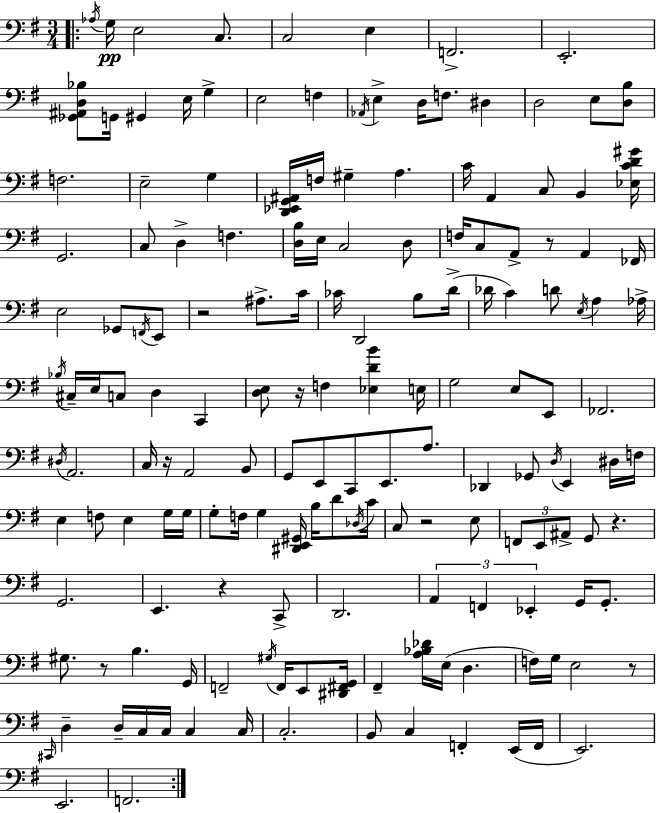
X:1
T:
M:3/4
L:1/8
K:Em clef=bass
|: {/_A,/2} !pp!G,/2 E,4 C,3/2 | C,4 E,2 | !accent!=F,,6 | .E,,6 |
[_G,,^A,,D,_B,] =G,,/2 ^G,,2 E,/2 !accent!=G,2 | E,4 =F,2 | {/_A,,/2} !accent!E,2 D,/2 =F,3/2 ^D,2 | D,4 E, [D,B,] |
=F,6 | !tenuto!E,4 G,2 | [D,,_E,,G,,^A,,]/2 =F,/2 !tenuto!^G,2 =A,3 | C/2 A,,2 C, B,,2 [_E,CD^G]/2 |
G,,6 | C, !accent!D,2 =F,3 | [D,B,]/2 E,/2 C,4 D, | =F,/2 C, !accent!A,, z A,,2 _F,,/2 |
E,4 _G,, {/=F,,/2} E,, | z4 !accent!^A,3/2 C/2 | _C/2 D,,4 B, (!accent!D/2 | _D/2 C2) =D {/E,/2} A,2 !accent!_A,/2 |
{/_B,/2} !tenuto!^C,/2 E,/2 =C, D,2 =C,,2 | [D,E,] z/2 =F,2 [_E,DB]2 =E,/2 | G,4 E, E,, | _F,,6 |
{/^D,/2} A,,6 | C,/2 z/2 A,,4 B,, | G,, E,, C,, E,,3/2 A,3/2 | _D,,2 _G,, {/=D,/2} E,,2 ^D,/2 =F,/2 |
E,2 =F, E,2 G,/2 G,/2 | .G, =F,/2 G,2 [^D,,E,,^G,,]/2 B,/2 =D {/_D,/2} C/2 | C, z4 E, | (3=F,, E,, !accent!^A,, G,, z3 |
G,,6 | E,,3 z2 !accent!C,, | D,,6 | (3A,,2 =F,,2 ._E,,2 G,,/2 .G,,3/2 |
^G,3/2 z B,3 =G,,/2 | !tenuto!=F,,4 {/^G,/2} =F,,/2 E,, [^D,,^F,,=G,,]/2 | !tenuto!F,,2 [A,_B,_D]/2 (E,/2 =D,3 | =F,/2) G,/2 E,4 z |
{^C,,/2} !tenuto!D,2 !tenuto!D,/2 =C,/2 =C,/2 =C,2 =C,/2 | .C,6 | B,, C,2 .=F,,2 (E,,/2 =F,,/2 | E,,6) |
E,,6 | =F,,6 :|